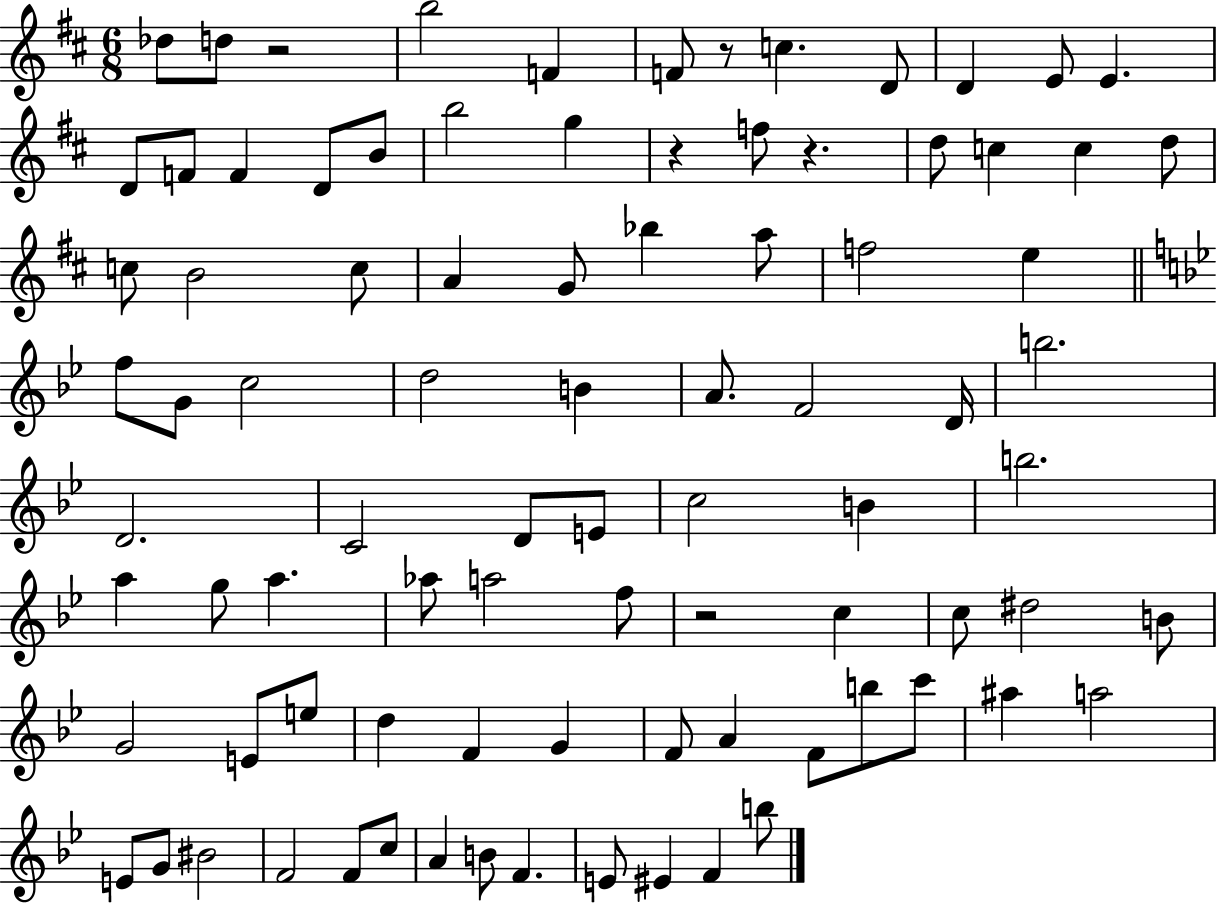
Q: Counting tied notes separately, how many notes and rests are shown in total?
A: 88